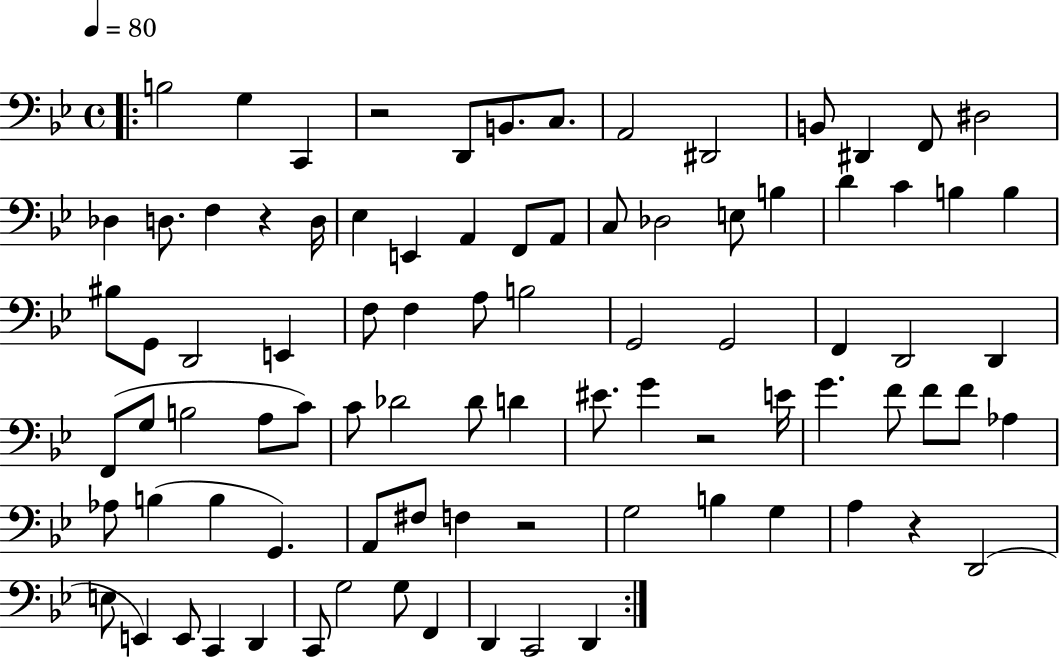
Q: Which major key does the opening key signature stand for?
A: Bb major